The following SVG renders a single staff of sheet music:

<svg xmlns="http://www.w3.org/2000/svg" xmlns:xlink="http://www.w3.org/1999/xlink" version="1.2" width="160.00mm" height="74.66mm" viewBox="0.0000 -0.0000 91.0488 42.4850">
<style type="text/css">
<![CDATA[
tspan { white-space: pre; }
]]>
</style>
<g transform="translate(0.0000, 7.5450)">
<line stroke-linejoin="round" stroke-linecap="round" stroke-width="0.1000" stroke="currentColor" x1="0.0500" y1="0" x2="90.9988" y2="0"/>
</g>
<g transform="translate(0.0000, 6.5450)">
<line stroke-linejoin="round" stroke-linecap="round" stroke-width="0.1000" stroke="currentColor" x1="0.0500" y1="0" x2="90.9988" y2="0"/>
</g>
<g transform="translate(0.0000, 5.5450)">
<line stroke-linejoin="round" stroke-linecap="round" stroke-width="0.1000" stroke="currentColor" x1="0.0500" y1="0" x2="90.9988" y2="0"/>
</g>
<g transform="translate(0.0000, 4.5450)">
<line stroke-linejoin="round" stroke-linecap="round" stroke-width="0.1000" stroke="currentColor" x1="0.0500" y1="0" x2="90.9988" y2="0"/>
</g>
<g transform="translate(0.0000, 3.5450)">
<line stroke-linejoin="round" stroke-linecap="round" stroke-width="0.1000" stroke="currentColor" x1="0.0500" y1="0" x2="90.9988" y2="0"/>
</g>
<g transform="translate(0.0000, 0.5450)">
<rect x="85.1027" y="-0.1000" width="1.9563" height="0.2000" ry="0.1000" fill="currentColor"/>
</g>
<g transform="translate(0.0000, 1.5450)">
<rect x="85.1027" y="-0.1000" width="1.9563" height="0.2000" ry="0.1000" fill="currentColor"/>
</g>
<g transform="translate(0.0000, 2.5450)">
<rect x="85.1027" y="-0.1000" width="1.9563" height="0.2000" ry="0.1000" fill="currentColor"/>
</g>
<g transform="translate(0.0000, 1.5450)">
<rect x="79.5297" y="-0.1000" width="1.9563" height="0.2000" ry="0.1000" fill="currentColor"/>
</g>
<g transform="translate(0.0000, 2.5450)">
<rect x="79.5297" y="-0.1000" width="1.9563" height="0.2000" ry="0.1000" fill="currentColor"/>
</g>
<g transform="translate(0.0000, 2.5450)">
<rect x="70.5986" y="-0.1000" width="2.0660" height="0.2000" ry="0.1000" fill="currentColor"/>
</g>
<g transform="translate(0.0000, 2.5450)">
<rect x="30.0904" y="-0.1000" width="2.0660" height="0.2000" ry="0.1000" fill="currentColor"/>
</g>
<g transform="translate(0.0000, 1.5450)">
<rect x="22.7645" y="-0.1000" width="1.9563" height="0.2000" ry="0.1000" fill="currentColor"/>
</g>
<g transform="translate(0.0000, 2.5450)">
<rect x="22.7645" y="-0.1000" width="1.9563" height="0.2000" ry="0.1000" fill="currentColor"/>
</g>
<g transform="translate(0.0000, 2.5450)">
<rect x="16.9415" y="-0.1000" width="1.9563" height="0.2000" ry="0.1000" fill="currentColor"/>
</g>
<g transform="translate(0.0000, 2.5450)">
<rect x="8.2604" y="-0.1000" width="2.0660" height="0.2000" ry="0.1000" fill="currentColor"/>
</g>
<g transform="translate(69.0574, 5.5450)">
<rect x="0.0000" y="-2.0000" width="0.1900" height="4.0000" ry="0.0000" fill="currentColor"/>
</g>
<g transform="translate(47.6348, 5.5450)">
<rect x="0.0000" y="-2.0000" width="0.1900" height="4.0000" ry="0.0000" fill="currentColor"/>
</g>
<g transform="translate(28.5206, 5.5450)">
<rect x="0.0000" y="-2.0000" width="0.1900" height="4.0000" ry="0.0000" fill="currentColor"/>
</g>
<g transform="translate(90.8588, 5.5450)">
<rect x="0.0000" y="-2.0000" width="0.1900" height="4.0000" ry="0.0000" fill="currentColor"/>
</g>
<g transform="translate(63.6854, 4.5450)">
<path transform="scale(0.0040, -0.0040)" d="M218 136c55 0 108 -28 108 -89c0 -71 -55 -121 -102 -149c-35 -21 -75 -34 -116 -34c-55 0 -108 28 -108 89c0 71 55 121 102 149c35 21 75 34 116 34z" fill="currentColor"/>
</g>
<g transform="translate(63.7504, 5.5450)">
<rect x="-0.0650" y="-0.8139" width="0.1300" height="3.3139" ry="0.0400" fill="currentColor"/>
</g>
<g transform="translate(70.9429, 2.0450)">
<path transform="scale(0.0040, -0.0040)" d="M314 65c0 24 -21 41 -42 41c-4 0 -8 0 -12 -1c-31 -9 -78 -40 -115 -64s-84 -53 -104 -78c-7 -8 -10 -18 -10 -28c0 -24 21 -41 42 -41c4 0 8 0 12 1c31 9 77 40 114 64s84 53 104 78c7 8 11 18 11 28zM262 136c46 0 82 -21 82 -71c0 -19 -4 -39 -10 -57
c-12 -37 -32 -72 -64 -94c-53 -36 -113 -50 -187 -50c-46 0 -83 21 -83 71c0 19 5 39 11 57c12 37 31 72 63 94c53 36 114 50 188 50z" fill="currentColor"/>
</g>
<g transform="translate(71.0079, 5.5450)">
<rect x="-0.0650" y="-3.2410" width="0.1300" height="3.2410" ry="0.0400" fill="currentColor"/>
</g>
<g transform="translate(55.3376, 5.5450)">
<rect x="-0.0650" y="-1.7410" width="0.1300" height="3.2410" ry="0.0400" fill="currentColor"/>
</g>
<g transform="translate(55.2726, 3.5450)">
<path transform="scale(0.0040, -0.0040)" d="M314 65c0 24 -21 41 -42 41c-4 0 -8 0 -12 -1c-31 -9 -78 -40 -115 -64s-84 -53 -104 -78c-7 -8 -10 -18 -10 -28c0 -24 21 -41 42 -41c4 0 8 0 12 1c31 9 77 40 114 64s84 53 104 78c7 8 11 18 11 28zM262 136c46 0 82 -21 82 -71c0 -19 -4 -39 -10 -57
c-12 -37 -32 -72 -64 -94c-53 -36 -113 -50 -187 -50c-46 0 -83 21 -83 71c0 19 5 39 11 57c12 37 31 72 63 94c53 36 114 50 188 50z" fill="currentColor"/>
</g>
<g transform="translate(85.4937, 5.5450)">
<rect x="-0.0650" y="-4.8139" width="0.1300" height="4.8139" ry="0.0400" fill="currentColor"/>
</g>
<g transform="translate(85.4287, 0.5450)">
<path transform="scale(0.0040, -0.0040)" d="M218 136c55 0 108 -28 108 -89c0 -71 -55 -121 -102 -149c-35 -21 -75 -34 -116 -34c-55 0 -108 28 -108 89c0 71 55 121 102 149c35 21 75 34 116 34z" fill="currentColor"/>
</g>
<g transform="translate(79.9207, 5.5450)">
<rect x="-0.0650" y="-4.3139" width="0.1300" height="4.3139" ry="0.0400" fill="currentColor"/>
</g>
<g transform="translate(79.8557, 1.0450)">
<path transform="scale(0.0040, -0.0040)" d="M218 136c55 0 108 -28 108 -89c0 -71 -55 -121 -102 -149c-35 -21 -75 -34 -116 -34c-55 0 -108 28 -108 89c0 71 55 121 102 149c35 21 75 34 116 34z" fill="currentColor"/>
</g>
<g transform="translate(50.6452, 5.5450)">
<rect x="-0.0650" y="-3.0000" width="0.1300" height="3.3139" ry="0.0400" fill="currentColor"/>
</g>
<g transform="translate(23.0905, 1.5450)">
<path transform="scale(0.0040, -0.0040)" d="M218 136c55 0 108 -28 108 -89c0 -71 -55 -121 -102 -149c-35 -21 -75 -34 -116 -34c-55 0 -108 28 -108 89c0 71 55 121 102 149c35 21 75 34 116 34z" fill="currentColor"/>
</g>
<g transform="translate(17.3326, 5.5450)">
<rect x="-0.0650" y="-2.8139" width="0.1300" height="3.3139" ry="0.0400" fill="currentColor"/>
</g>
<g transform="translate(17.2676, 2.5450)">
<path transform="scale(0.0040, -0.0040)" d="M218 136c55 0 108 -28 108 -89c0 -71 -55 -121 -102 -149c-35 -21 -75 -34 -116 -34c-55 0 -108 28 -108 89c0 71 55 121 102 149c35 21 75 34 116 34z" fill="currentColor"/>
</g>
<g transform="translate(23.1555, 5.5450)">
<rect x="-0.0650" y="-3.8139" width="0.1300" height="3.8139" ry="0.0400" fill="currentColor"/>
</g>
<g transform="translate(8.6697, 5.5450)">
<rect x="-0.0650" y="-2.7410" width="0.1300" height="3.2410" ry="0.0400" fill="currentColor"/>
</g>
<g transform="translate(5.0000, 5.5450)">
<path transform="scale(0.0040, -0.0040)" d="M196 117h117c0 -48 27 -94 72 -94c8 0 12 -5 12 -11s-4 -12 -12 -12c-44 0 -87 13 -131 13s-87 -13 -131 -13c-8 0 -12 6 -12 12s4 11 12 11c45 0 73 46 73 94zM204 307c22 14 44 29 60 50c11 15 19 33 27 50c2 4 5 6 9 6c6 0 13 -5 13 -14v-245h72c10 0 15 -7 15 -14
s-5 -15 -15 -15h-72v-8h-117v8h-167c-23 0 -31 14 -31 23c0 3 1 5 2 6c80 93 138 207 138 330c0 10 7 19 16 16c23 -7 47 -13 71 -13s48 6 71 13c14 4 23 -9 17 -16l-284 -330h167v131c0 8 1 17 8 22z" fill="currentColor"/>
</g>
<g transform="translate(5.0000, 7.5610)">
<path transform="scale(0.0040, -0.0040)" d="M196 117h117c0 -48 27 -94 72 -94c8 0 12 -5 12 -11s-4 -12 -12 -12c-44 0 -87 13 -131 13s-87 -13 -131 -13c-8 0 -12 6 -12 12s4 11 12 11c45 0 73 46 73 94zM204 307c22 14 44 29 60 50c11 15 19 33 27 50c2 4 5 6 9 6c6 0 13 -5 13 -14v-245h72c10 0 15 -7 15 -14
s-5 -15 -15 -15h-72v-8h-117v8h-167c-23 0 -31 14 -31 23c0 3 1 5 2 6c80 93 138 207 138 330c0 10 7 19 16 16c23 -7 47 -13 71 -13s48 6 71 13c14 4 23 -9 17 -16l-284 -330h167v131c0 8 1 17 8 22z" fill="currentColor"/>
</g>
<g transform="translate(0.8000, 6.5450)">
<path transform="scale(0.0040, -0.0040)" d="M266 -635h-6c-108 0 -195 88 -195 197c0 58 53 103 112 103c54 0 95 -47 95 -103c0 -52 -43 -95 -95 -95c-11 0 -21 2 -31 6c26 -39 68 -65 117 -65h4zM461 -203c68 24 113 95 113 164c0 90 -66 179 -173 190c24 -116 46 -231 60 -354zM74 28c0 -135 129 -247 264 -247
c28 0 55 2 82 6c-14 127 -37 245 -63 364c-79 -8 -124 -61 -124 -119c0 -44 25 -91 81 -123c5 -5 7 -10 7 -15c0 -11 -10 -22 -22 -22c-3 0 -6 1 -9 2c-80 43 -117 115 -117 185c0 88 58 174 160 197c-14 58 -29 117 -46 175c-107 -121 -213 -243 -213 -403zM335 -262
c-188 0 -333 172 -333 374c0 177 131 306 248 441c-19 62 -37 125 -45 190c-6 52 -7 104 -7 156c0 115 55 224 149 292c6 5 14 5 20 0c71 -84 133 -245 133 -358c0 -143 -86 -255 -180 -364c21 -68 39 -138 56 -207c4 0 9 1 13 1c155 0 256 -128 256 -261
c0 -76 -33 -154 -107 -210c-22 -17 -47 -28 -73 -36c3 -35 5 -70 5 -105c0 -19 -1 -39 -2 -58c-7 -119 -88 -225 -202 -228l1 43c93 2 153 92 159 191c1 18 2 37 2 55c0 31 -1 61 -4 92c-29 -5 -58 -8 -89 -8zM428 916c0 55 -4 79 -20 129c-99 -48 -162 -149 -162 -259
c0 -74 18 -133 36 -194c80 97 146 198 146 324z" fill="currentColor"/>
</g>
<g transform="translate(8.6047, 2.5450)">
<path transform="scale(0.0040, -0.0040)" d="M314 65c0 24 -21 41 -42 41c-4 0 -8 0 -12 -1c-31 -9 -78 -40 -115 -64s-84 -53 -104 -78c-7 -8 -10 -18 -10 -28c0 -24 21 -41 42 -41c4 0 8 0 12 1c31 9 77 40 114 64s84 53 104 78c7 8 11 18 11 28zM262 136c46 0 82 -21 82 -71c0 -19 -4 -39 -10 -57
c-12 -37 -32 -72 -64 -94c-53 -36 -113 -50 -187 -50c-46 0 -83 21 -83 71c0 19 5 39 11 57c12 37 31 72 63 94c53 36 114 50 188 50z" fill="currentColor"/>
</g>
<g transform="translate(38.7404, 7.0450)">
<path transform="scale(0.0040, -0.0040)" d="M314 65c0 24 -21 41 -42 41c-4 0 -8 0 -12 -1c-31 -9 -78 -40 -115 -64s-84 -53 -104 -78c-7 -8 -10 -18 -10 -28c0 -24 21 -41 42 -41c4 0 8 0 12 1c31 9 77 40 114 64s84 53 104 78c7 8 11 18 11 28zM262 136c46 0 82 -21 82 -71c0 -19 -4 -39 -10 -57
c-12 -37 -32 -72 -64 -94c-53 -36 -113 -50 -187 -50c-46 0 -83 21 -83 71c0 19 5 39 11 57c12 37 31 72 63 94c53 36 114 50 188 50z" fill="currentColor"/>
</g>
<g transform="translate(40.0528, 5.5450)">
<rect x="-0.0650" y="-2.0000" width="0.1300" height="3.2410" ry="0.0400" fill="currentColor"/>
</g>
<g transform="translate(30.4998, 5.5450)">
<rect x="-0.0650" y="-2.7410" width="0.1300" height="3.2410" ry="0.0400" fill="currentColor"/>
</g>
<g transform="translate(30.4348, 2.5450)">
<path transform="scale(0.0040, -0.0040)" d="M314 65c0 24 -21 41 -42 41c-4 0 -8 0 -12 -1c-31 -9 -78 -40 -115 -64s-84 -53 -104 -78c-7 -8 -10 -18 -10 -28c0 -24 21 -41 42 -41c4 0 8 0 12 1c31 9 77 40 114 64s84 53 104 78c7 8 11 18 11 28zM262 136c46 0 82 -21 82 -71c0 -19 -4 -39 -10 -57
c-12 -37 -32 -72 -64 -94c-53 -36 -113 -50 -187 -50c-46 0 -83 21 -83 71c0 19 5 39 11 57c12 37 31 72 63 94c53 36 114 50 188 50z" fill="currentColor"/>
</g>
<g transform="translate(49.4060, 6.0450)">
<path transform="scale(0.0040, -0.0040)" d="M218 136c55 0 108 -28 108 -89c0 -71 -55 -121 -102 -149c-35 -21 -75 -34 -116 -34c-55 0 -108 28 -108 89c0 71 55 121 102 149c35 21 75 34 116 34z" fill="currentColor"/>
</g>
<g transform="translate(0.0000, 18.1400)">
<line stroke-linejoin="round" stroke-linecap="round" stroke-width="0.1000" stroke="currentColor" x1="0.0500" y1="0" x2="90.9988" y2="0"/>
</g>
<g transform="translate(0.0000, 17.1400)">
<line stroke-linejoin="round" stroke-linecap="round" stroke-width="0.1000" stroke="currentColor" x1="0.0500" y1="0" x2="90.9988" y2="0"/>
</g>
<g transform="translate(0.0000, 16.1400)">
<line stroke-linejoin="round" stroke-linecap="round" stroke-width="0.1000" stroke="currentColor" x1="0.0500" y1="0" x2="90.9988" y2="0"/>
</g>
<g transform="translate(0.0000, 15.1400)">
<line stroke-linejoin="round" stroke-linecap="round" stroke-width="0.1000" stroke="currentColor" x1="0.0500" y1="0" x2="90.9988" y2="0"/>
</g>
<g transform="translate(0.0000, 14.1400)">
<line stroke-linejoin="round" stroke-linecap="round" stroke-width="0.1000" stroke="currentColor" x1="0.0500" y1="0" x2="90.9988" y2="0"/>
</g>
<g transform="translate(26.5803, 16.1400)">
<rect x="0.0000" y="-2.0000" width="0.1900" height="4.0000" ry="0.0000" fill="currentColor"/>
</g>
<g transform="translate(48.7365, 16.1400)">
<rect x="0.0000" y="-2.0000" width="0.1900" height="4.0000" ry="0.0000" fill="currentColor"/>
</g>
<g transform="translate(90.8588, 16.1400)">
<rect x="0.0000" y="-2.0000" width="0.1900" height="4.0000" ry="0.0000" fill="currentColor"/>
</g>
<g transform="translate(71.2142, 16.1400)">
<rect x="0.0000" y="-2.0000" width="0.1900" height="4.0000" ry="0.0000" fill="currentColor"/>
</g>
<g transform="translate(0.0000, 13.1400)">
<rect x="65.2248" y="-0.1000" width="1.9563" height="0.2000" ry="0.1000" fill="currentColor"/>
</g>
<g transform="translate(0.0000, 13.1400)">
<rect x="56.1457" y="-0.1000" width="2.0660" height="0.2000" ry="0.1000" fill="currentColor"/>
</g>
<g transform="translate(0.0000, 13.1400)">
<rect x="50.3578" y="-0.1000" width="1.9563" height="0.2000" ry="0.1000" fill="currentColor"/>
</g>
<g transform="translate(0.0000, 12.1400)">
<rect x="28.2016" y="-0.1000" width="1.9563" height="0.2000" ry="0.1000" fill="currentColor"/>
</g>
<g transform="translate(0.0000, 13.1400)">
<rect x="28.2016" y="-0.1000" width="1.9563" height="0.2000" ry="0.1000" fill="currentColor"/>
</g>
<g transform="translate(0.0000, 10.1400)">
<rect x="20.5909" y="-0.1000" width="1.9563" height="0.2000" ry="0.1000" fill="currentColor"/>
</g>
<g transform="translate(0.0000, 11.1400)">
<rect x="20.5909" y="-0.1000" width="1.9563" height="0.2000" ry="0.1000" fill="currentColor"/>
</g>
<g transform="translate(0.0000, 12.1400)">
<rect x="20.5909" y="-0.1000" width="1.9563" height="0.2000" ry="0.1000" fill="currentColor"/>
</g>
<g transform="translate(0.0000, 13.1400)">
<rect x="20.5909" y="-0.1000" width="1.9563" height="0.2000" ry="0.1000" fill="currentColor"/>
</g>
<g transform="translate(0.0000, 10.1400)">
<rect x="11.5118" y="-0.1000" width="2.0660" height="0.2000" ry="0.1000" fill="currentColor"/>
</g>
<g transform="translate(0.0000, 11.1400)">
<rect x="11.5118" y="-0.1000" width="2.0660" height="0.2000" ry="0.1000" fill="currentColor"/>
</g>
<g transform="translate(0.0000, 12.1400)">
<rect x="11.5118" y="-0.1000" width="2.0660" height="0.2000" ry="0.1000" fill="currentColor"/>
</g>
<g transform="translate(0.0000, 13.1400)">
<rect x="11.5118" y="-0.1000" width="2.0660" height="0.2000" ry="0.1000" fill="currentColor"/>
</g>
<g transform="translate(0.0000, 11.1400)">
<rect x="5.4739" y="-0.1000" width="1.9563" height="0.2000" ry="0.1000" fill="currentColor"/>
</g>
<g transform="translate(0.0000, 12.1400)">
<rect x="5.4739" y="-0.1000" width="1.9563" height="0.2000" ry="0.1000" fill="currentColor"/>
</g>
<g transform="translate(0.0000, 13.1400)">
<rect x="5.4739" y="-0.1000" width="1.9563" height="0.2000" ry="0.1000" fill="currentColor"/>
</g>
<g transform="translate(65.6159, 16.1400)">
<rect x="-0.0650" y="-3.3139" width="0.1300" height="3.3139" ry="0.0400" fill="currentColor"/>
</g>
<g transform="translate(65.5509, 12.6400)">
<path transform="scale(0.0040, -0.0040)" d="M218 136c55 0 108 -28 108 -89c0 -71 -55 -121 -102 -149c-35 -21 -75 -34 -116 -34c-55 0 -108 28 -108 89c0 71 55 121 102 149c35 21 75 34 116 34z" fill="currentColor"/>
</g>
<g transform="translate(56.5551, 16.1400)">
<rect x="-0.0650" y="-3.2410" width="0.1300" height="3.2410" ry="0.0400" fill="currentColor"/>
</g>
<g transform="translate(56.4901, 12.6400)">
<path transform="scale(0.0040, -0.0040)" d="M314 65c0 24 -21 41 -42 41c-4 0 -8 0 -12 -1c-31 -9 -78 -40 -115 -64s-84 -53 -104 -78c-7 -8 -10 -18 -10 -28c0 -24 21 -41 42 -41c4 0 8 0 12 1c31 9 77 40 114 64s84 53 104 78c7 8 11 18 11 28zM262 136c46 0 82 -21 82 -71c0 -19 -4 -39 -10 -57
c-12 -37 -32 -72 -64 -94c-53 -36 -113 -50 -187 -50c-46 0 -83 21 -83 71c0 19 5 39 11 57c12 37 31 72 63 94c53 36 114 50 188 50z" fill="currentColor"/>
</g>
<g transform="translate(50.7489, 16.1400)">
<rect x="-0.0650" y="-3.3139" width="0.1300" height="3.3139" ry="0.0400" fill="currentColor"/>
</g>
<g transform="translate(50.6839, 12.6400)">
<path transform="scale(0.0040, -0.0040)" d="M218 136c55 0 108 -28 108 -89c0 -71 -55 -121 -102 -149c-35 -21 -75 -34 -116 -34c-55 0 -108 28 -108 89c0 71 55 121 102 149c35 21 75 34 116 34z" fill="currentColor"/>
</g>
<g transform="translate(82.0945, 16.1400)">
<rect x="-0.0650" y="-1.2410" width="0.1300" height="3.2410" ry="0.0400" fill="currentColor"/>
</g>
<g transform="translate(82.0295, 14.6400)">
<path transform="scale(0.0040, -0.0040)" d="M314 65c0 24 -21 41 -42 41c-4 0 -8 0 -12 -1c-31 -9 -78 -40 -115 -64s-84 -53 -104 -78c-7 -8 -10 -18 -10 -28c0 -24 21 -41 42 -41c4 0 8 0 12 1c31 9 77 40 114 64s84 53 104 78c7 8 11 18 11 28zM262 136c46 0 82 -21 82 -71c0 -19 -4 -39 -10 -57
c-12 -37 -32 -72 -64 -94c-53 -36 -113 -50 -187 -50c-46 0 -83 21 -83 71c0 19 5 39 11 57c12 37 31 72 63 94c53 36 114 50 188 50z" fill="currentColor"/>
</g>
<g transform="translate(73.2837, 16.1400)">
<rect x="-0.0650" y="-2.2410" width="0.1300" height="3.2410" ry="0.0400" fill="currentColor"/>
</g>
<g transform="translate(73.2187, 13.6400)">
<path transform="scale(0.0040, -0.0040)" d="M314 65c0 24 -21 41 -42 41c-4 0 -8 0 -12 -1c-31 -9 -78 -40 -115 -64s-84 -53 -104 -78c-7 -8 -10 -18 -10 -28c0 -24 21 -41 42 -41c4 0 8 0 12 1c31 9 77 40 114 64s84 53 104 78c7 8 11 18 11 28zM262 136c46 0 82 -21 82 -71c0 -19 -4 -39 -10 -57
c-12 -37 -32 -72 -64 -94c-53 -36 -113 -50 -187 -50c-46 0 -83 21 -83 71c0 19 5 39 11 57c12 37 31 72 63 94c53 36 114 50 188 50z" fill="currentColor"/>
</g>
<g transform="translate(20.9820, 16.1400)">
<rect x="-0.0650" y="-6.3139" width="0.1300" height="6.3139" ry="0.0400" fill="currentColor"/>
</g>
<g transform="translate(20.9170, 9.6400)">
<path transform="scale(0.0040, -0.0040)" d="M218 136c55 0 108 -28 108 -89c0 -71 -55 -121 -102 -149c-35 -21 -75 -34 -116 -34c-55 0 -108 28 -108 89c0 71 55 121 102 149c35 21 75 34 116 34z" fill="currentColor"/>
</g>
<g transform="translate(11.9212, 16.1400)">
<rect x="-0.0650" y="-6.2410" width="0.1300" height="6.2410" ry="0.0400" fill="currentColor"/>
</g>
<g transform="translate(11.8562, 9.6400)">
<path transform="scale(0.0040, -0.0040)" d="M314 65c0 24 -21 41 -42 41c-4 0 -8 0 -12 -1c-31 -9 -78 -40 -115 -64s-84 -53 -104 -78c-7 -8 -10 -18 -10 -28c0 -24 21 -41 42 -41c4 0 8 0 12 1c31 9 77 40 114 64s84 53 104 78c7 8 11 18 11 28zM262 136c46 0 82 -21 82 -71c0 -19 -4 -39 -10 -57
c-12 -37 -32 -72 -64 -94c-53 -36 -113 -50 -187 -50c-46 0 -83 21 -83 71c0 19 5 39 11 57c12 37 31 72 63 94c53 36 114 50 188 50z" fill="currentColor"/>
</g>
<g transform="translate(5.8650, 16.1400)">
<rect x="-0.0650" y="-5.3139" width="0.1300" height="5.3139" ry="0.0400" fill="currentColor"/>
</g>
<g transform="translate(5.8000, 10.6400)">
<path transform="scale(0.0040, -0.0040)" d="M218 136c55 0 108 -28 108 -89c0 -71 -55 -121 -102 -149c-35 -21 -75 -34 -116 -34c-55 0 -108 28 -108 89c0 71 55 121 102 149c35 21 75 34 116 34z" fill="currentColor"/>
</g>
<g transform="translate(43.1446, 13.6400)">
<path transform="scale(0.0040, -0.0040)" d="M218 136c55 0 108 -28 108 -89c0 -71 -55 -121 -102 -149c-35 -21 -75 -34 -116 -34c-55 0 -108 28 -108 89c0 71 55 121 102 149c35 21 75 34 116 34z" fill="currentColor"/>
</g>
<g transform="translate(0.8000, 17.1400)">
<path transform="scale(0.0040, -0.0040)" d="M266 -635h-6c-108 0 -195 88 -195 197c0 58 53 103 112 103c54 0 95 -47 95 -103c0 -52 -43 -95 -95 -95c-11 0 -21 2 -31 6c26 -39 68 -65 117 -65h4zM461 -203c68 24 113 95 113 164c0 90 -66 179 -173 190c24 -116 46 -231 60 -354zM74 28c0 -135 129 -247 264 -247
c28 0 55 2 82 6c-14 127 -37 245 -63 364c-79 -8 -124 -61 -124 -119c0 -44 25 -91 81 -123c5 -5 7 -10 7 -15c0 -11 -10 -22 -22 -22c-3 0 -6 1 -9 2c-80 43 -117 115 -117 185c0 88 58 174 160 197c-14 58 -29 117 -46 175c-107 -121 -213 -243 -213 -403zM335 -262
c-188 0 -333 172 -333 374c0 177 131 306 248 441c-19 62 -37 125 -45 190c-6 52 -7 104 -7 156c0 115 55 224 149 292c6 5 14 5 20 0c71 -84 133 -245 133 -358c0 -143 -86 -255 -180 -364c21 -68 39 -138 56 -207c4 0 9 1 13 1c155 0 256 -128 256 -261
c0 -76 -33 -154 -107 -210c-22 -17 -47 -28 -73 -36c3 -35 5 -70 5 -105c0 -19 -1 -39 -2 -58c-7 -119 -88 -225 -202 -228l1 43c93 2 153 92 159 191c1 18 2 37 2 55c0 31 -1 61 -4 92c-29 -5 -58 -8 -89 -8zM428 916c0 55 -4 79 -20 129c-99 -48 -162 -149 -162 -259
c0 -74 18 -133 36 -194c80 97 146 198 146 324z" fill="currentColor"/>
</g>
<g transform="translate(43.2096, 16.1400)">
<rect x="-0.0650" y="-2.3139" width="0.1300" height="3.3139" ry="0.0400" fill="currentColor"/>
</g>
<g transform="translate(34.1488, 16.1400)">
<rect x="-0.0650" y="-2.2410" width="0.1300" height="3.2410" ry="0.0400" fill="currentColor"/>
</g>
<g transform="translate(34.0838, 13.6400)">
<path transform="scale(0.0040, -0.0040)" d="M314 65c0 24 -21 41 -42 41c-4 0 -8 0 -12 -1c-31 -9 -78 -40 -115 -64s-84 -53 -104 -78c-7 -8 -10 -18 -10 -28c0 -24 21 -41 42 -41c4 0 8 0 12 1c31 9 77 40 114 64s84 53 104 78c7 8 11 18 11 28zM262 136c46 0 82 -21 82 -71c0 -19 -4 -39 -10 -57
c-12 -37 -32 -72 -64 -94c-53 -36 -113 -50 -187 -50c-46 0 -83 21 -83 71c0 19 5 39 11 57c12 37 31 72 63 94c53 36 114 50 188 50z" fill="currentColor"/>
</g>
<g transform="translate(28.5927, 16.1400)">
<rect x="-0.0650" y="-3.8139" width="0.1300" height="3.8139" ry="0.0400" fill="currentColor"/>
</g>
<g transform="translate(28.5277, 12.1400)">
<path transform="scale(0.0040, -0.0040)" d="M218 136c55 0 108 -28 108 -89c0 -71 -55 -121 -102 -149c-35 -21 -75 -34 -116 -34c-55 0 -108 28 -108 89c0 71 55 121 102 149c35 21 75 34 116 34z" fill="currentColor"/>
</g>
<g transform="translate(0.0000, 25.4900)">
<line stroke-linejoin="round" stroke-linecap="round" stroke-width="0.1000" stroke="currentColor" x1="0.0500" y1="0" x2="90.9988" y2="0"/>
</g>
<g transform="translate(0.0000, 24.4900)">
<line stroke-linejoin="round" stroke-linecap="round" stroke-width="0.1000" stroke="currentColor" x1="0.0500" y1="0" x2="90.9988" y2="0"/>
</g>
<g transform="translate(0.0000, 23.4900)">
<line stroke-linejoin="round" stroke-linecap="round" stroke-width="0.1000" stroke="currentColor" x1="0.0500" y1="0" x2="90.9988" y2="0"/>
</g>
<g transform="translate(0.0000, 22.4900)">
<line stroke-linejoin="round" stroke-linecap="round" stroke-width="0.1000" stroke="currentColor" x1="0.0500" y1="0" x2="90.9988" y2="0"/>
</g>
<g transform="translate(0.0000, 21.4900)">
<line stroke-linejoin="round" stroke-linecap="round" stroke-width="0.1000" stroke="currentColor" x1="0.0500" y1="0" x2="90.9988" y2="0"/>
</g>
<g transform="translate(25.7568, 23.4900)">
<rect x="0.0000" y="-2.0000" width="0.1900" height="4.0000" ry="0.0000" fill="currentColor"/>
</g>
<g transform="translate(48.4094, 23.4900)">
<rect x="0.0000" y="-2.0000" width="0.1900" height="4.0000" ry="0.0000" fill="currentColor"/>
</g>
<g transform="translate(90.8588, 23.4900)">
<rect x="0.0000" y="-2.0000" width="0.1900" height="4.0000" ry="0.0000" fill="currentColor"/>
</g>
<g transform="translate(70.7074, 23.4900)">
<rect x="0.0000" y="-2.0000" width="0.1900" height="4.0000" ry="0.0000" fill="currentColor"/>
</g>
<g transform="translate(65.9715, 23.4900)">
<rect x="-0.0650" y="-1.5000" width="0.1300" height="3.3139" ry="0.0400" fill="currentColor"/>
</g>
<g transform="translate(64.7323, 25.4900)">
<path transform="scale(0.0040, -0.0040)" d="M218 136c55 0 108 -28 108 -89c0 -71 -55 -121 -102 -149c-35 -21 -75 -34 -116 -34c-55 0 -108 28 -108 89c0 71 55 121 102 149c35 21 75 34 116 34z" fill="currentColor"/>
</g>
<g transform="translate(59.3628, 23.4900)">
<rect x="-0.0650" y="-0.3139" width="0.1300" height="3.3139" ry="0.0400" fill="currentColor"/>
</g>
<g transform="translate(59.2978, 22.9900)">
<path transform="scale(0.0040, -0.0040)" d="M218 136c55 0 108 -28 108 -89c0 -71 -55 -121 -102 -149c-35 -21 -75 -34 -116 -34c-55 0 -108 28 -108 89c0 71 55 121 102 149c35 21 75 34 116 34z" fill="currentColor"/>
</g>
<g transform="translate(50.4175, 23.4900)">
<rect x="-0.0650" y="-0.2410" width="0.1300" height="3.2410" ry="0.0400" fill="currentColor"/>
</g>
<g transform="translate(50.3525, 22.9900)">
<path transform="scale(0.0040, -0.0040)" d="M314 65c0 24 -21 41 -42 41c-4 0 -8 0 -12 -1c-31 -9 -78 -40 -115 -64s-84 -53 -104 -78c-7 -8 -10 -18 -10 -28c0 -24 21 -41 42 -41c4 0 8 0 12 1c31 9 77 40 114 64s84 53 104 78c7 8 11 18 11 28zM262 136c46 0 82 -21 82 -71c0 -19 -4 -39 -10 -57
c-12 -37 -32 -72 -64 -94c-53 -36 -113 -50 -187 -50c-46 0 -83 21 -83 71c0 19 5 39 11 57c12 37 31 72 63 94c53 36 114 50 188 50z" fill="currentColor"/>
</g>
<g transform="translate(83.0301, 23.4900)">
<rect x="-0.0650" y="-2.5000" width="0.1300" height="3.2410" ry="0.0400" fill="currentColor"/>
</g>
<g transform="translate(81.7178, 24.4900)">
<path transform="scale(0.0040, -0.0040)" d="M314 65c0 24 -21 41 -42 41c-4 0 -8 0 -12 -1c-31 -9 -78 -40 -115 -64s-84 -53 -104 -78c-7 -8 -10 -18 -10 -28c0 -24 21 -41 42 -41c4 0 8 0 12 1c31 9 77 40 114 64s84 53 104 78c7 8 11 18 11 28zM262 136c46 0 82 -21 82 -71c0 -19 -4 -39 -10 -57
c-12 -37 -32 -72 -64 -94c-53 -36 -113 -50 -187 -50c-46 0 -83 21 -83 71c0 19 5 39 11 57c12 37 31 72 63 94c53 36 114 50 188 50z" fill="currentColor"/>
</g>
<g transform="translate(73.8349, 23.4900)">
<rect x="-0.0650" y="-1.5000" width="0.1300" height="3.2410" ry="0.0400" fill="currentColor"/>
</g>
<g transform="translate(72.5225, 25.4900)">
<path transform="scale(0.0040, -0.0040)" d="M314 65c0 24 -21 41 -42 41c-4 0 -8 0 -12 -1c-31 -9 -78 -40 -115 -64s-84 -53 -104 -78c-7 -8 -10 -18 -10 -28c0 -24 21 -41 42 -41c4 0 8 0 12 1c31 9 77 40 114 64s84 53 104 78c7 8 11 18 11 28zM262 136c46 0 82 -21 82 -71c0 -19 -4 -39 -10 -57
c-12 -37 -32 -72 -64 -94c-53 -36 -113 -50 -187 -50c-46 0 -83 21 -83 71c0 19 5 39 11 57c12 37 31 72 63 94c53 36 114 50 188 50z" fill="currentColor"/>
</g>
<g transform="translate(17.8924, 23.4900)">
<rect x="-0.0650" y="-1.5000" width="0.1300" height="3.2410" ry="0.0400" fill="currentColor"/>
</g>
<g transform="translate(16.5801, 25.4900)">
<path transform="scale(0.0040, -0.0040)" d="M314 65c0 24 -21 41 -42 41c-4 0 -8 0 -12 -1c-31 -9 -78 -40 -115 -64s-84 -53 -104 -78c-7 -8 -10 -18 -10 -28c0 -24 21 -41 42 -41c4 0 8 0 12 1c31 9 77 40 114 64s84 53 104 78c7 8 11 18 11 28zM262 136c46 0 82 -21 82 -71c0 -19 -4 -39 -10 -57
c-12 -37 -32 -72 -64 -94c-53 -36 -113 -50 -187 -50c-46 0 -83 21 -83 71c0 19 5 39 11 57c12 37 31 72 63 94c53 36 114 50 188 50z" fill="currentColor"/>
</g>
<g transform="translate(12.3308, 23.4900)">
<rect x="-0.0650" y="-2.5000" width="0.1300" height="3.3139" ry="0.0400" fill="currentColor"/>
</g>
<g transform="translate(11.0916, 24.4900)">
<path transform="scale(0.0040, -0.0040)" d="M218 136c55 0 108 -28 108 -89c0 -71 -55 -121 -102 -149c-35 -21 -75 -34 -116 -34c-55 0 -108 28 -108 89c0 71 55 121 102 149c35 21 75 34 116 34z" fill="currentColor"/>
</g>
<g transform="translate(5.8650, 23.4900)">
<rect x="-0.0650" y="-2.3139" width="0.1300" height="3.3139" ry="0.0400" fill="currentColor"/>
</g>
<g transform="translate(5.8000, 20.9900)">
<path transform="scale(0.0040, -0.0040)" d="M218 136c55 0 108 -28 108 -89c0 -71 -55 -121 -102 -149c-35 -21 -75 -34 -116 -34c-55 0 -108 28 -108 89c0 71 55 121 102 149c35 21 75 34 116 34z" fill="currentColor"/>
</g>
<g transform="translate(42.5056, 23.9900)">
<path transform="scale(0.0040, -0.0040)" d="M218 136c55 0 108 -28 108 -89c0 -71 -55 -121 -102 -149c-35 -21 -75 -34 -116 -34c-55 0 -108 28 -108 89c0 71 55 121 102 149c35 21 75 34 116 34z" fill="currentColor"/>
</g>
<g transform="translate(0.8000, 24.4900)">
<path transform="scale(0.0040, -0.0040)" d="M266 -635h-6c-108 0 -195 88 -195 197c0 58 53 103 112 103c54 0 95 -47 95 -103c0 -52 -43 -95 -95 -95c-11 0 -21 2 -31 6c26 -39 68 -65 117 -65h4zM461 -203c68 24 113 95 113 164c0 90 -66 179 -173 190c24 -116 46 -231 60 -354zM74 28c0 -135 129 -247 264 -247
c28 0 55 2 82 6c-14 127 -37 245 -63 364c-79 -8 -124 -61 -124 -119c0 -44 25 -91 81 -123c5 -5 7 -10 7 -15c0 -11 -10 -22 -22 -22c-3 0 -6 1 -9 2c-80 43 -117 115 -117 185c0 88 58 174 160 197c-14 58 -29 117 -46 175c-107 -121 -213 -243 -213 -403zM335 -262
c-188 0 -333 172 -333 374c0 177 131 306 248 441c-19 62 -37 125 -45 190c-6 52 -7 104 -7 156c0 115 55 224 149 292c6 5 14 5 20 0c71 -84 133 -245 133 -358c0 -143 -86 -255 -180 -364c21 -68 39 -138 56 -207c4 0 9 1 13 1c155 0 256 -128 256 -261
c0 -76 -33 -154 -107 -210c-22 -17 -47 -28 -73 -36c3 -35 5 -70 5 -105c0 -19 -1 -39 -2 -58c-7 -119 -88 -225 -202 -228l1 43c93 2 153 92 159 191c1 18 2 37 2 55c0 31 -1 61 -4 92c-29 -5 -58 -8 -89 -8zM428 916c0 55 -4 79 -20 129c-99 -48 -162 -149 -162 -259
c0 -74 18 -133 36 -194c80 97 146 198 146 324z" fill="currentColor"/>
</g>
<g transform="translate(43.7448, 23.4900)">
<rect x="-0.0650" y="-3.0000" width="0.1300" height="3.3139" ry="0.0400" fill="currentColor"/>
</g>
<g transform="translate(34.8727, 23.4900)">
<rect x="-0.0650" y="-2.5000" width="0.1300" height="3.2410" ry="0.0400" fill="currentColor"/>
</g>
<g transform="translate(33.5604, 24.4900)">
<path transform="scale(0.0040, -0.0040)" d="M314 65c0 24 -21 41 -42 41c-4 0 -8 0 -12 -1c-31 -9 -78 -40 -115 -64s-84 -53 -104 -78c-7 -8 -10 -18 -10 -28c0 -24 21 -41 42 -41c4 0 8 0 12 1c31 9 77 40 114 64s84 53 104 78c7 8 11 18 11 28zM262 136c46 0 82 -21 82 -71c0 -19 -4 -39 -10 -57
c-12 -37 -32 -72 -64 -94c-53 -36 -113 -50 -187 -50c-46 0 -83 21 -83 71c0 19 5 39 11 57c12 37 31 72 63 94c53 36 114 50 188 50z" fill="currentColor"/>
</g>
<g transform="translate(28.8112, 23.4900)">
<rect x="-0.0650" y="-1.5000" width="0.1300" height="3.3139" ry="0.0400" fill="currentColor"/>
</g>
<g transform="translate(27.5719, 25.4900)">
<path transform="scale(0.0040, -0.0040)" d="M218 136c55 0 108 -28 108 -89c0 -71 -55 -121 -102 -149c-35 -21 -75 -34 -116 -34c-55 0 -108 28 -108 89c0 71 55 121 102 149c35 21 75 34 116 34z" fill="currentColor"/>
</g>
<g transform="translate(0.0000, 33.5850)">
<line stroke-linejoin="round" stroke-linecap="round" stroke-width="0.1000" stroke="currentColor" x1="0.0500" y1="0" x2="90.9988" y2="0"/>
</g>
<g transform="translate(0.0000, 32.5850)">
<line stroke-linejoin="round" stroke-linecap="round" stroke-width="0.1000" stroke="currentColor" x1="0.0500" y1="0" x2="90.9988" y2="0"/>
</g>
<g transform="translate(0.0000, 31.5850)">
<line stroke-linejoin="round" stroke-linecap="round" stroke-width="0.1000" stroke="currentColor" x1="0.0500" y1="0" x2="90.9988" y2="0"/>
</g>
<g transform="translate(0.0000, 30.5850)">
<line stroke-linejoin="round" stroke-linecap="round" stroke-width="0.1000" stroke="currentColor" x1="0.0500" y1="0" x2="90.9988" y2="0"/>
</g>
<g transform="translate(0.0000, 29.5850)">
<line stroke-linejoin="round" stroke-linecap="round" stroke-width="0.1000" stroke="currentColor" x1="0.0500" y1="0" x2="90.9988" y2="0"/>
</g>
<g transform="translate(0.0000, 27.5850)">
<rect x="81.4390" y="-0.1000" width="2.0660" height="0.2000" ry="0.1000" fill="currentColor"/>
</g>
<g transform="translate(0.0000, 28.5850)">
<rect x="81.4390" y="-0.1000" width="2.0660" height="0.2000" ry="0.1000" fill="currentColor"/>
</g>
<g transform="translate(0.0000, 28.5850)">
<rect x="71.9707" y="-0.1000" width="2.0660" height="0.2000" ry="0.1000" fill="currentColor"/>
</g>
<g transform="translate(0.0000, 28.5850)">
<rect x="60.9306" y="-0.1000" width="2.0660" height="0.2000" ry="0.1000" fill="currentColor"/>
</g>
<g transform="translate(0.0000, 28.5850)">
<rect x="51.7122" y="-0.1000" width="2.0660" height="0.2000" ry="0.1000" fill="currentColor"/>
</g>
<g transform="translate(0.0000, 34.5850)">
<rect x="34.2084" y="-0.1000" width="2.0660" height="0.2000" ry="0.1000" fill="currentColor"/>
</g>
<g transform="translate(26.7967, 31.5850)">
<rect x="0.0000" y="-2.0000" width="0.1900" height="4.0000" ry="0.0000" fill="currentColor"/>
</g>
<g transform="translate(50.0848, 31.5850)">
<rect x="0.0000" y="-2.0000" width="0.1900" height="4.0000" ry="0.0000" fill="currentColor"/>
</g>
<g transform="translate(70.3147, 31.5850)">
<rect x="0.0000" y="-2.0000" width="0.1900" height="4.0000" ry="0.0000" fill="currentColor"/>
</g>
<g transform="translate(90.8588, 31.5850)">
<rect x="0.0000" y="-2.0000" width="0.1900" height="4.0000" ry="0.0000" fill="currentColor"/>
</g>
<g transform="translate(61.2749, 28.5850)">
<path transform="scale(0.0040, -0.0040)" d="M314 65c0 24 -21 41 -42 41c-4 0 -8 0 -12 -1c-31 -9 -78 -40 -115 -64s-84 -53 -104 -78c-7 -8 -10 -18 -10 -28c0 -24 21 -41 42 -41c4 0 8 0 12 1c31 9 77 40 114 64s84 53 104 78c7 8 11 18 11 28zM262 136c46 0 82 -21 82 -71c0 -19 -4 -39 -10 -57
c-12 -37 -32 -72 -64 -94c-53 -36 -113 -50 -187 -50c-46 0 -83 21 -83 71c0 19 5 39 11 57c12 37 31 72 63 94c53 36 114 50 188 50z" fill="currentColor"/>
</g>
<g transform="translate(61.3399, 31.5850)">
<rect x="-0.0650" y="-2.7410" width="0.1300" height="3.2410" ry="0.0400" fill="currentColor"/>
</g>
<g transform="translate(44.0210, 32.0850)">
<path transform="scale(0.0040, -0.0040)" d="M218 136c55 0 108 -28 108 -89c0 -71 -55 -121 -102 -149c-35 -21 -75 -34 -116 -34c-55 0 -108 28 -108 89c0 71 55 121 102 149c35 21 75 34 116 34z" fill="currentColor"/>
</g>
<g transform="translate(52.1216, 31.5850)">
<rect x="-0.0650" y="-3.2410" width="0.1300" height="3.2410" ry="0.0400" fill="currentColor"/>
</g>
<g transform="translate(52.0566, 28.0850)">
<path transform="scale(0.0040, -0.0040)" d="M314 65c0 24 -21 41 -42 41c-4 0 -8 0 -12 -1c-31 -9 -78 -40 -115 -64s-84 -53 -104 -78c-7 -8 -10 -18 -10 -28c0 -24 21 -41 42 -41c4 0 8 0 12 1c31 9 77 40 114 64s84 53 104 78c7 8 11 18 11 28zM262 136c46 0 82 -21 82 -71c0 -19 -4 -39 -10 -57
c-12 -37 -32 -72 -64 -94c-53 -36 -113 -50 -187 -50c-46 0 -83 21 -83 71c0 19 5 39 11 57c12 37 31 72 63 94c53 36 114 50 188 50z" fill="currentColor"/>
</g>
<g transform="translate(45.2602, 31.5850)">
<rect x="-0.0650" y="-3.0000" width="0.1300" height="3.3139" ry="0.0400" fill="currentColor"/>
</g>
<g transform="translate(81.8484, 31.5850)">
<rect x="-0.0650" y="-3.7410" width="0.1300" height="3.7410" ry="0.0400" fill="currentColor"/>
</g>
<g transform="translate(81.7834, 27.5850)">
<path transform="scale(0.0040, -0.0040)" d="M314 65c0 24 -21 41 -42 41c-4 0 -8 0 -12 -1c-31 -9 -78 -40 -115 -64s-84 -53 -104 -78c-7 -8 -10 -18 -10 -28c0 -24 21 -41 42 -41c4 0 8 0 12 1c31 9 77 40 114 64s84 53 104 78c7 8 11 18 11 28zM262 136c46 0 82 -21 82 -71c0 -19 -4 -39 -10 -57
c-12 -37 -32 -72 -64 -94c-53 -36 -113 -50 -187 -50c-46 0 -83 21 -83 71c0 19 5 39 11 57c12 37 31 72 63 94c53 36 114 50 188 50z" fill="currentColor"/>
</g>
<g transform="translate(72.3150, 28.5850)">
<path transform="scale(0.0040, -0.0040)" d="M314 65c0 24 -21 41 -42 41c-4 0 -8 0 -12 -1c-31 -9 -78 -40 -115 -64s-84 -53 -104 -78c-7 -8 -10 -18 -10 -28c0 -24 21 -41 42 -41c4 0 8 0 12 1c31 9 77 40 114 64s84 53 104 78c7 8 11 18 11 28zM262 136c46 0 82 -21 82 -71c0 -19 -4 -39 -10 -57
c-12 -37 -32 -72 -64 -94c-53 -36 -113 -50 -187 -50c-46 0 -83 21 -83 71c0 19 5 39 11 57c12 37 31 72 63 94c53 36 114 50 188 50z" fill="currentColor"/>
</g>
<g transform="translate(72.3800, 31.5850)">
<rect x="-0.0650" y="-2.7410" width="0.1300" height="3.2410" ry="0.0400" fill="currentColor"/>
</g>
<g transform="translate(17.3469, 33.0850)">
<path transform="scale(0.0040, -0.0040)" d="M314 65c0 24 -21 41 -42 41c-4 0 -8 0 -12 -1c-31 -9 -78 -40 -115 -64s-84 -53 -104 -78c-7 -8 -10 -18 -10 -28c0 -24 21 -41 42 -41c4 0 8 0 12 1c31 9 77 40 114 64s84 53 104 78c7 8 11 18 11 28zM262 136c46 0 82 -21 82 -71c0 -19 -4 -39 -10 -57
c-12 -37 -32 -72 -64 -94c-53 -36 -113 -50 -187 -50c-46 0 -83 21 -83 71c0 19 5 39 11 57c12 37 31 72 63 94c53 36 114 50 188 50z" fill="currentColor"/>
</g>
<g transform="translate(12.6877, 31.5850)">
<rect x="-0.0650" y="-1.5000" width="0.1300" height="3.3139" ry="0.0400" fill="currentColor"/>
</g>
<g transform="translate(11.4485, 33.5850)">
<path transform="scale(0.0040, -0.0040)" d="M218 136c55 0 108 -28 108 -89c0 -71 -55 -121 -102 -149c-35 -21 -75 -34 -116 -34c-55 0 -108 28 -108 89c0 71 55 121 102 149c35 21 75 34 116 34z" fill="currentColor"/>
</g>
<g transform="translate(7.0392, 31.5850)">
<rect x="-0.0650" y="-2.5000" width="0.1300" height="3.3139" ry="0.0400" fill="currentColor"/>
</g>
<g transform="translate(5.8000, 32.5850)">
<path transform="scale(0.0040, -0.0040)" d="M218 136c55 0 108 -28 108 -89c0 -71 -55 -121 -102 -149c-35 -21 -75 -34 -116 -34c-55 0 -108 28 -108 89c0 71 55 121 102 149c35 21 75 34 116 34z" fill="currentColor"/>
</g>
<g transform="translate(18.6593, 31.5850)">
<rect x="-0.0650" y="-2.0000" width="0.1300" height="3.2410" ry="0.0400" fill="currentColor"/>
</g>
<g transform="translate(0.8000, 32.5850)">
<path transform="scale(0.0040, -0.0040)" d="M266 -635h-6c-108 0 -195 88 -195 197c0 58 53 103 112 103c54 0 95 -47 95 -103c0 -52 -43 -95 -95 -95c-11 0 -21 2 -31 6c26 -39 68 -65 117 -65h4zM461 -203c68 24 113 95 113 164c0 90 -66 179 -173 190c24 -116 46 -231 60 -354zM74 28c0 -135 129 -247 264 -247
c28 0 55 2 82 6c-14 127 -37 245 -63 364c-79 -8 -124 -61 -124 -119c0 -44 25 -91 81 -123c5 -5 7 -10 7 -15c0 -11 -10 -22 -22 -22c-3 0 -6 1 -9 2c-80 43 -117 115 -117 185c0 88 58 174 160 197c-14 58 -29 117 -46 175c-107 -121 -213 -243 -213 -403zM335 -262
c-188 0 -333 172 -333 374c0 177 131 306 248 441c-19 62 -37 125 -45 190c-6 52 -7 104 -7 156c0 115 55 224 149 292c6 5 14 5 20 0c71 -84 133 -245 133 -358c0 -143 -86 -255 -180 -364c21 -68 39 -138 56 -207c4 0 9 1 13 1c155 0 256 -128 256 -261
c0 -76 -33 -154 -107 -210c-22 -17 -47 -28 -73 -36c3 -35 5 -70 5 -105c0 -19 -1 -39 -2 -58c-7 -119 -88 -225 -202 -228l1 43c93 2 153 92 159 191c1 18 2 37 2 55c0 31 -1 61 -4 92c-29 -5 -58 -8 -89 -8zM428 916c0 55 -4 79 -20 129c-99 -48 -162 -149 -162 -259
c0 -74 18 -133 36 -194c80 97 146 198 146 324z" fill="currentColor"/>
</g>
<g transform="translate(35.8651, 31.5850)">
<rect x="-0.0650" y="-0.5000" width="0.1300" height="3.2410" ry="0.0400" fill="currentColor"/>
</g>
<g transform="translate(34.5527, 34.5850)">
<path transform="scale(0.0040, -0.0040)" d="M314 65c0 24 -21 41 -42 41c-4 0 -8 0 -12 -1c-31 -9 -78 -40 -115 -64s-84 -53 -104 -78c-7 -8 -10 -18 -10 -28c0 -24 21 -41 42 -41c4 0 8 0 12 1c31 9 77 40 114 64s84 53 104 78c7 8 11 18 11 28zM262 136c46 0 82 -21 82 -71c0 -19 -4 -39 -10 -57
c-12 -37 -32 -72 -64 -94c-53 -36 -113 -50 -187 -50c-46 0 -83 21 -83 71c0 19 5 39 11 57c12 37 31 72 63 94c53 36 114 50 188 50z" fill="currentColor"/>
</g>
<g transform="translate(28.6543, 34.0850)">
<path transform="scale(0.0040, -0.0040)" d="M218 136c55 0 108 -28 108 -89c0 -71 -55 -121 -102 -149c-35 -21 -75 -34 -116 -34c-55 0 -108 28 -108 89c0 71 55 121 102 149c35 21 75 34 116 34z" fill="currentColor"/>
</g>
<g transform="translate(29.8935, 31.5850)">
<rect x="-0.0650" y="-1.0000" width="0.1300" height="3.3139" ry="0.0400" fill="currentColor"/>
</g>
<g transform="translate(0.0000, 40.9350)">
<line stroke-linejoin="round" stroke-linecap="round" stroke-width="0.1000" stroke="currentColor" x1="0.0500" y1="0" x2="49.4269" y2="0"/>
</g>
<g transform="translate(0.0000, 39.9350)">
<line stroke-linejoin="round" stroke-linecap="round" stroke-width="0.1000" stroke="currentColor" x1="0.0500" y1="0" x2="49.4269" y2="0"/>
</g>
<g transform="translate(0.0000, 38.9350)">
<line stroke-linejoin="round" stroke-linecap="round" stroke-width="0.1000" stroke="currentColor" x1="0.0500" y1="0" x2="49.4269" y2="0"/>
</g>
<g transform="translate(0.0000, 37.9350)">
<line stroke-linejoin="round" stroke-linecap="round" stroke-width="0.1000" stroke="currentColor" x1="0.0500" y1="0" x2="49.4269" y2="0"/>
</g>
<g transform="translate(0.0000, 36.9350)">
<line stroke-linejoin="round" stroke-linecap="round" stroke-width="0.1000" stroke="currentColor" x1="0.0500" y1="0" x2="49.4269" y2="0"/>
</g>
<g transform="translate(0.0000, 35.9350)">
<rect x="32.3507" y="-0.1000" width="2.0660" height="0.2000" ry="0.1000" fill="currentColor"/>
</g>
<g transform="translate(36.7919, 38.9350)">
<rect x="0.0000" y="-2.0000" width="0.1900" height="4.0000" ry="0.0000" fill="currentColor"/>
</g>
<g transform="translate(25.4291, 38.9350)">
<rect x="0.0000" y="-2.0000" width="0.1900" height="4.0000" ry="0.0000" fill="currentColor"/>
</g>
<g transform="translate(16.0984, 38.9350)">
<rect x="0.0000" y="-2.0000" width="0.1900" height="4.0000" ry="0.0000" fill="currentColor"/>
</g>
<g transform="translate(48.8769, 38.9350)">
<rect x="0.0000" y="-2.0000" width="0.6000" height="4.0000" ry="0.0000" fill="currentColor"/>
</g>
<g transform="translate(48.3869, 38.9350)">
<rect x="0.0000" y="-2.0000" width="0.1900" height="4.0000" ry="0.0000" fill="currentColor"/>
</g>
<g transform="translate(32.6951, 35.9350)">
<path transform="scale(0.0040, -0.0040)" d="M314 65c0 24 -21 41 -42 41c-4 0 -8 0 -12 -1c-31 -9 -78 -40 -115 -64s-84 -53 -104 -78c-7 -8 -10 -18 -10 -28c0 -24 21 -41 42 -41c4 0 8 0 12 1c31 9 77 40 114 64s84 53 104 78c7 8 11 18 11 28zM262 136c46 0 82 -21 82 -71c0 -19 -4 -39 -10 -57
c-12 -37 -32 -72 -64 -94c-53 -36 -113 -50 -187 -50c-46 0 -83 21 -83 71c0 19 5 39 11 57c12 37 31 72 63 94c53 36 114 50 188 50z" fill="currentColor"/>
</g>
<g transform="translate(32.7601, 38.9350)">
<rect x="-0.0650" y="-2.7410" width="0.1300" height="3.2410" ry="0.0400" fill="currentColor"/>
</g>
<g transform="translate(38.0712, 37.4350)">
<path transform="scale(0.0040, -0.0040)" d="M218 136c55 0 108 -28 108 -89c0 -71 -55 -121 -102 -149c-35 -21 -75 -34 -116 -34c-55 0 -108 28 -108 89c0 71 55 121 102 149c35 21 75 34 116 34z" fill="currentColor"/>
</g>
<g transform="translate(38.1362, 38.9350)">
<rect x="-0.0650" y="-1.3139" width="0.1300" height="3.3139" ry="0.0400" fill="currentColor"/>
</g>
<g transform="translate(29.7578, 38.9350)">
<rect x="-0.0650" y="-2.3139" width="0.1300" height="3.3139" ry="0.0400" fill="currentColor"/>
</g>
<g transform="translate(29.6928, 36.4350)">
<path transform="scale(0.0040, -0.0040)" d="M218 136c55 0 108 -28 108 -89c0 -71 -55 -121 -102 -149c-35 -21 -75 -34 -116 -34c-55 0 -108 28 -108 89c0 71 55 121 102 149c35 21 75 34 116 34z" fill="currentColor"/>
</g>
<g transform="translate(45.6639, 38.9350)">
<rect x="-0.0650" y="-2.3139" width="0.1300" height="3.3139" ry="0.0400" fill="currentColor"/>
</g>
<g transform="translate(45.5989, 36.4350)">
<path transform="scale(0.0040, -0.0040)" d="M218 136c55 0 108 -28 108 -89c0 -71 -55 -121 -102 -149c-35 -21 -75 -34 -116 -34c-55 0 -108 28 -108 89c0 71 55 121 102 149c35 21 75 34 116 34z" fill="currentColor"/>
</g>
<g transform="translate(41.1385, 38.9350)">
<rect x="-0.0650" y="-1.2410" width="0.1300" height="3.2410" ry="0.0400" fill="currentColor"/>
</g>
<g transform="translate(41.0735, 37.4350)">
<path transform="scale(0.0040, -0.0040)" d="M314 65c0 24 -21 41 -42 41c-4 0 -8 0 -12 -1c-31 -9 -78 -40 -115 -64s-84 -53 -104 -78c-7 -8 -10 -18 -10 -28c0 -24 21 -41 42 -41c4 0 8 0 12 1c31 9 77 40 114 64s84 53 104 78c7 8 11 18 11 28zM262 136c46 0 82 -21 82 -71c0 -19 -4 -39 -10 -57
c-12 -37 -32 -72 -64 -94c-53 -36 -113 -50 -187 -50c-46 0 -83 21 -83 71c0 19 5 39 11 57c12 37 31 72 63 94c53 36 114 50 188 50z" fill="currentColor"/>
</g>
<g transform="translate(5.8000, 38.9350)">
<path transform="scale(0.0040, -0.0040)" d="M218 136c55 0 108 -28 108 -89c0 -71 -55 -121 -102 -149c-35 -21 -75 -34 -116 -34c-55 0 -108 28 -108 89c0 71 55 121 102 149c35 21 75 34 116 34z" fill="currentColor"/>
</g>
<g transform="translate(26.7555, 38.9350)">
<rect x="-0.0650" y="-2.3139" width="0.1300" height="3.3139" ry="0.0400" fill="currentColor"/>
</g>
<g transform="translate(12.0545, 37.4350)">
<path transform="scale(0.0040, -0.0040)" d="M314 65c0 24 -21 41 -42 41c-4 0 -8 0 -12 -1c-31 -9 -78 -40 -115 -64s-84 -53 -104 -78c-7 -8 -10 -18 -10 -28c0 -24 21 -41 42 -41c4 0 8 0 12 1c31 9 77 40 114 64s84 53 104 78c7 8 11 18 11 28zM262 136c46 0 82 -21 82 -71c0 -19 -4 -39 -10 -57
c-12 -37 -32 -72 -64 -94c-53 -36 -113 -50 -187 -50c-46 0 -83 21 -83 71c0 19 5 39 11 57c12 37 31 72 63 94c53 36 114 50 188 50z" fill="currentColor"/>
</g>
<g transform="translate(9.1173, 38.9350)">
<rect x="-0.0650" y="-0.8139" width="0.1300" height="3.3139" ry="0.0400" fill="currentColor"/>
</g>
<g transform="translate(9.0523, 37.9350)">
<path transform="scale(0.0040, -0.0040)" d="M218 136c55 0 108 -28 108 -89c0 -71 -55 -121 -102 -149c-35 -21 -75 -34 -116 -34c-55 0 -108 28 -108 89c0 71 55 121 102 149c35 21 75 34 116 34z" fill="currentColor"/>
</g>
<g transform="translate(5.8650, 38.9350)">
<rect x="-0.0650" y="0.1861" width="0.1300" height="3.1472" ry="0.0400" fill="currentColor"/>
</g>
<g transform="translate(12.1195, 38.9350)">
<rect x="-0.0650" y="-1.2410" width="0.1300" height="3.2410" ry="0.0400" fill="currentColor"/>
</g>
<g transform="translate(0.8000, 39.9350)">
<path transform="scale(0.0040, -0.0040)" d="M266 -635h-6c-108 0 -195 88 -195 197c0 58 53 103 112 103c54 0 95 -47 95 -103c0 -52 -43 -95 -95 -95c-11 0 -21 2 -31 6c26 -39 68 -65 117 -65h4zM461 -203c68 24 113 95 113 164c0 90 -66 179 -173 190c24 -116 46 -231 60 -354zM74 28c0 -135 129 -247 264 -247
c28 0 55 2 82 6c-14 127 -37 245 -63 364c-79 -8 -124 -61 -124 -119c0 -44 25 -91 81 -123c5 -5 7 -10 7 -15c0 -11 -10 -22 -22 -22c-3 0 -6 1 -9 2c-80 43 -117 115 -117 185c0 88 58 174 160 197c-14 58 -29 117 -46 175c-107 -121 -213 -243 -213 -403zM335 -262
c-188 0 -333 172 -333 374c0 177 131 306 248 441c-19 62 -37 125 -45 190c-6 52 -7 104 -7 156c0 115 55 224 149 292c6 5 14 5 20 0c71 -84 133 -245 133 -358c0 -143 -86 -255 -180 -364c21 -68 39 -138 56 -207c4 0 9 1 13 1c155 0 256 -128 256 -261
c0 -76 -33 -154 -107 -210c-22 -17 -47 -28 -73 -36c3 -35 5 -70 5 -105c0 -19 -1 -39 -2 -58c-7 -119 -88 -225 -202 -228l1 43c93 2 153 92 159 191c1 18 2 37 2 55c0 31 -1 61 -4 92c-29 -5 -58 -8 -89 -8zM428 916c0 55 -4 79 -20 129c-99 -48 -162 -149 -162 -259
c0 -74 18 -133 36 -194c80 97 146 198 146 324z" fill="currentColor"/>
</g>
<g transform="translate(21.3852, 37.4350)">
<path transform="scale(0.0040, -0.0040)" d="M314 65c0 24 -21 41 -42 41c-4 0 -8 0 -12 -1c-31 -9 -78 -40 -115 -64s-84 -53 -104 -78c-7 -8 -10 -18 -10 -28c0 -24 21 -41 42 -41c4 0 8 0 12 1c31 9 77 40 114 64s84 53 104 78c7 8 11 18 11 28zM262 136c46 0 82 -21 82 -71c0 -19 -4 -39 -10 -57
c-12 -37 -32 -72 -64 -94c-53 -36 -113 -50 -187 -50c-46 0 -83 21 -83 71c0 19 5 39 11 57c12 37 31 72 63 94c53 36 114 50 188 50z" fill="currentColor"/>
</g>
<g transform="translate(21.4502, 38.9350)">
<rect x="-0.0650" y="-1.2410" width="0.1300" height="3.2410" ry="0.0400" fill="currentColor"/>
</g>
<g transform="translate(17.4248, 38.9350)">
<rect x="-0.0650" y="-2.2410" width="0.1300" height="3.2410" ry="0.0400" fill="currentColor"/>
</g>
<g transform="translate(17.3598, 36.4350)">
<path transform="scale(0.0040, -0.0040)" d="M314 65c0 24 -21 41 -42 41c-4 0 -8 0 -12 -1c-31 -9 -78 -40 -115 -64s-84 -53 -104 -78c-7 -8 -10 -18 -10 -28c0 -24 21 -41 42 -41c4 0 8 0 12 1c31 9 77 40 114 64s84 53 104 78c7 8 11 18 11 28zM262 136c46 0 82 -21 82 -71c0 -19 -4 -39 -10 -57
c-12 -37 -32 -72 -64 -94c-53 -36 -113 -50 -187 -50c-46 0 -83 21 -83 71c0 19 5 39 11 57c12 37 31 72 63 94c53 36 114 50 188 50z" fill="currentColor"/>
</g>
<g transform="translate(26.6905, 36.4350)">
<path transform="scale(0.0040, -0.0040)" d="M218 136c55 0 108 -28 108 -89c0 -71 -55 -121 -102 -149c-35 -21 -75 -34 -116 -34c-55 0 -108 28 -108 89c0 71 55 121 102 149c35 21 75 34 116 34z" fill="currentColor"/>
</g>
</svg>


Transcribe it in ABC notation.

X:1
T:
M:4/4
L:1/8
K:C
a4 a2 c'2 | a4 F4 | A2 f4 d2 | b4 d'2 e'2 |
f'2 a'4 a'2 | c'2 g4 g2 | b2 b4 b2 | g4 e4 |
g2 G2 E4 | E2 G4 A2 | c4 c2 E2 | E4 G4 |
G2 E2 F4 | D2 C4 A2 | b4 a4 | a4 c'4 |
B2 d2 e4 | g4 e4 | g2 g2 a4 | e2 e4 g2 |]